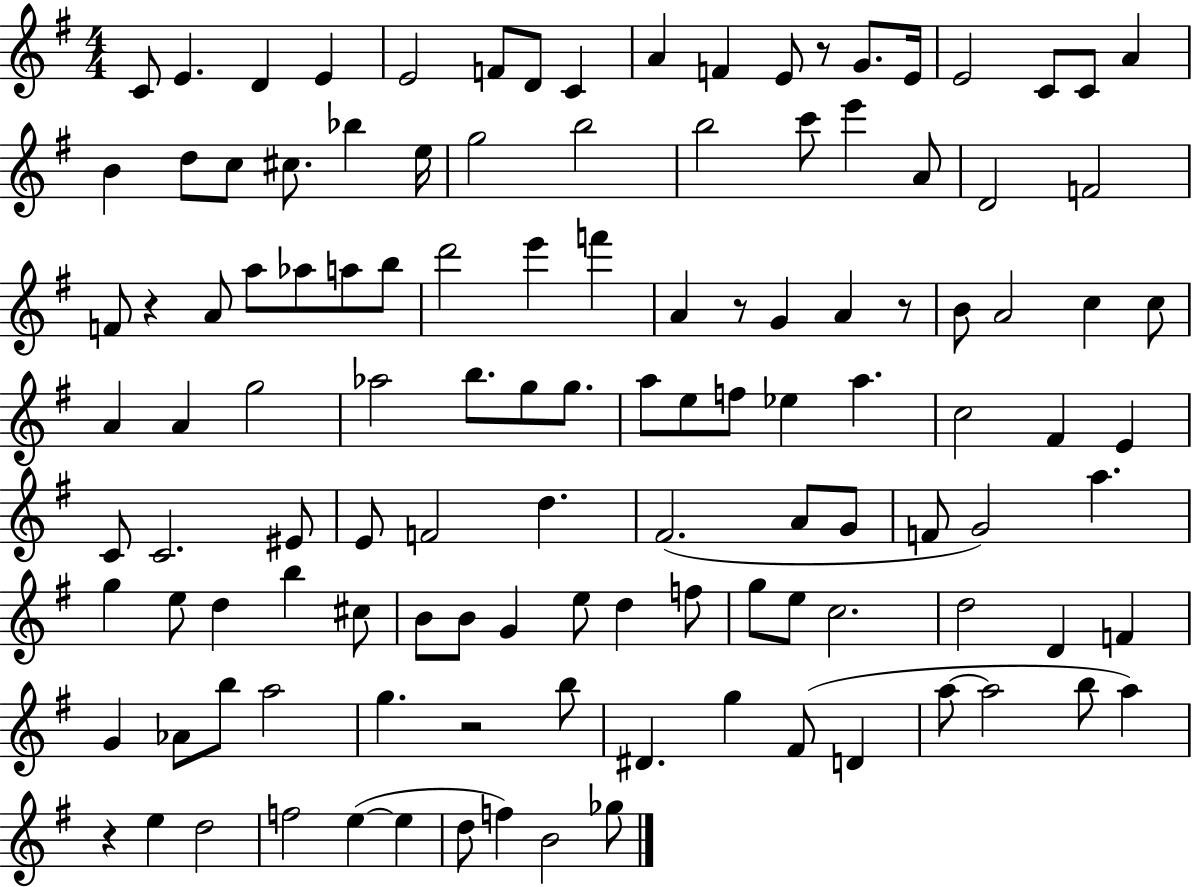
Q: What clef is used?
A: treble